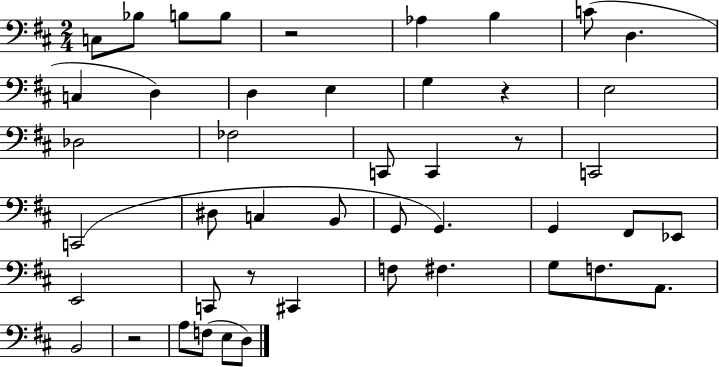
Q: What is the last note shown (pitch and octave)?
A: D3